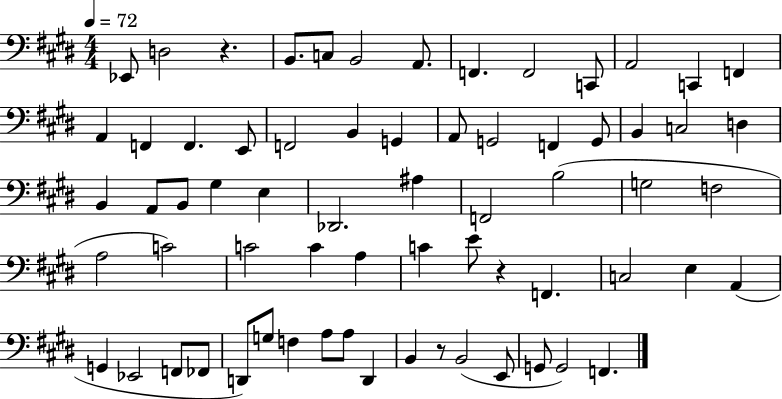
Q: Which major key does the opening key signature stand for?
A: E major